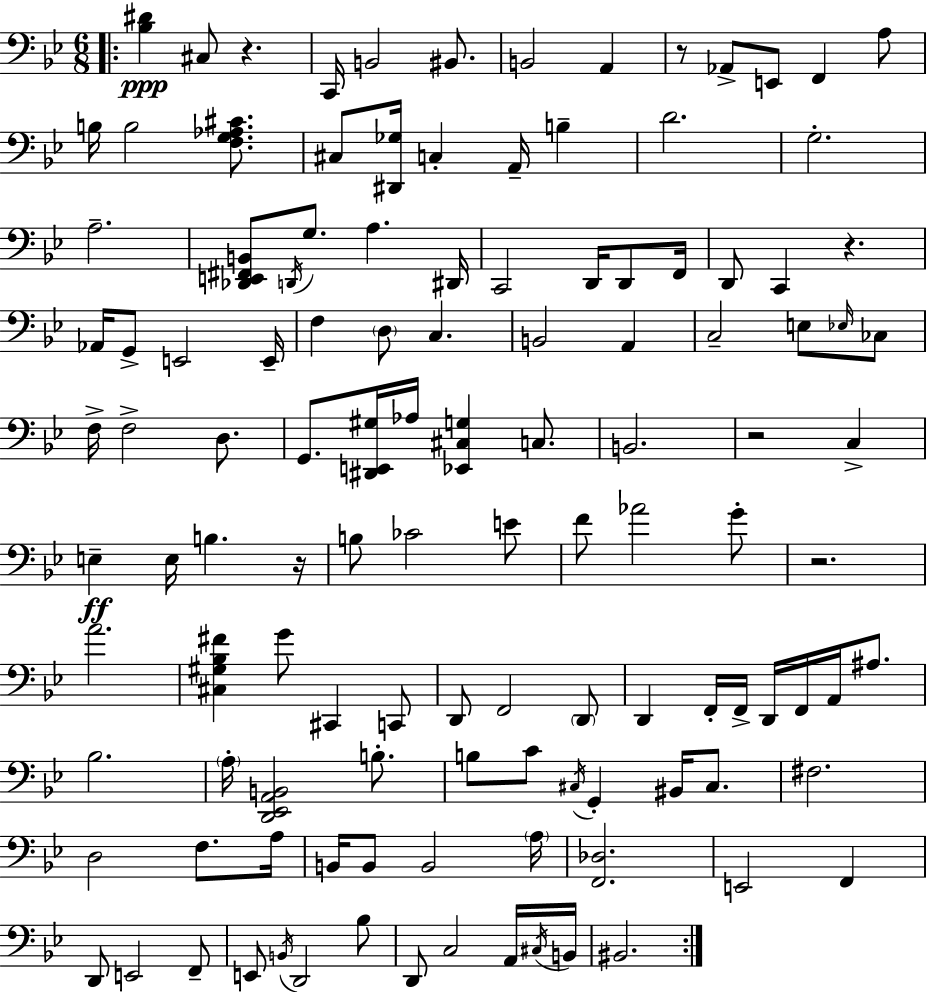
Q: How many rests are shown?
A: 6